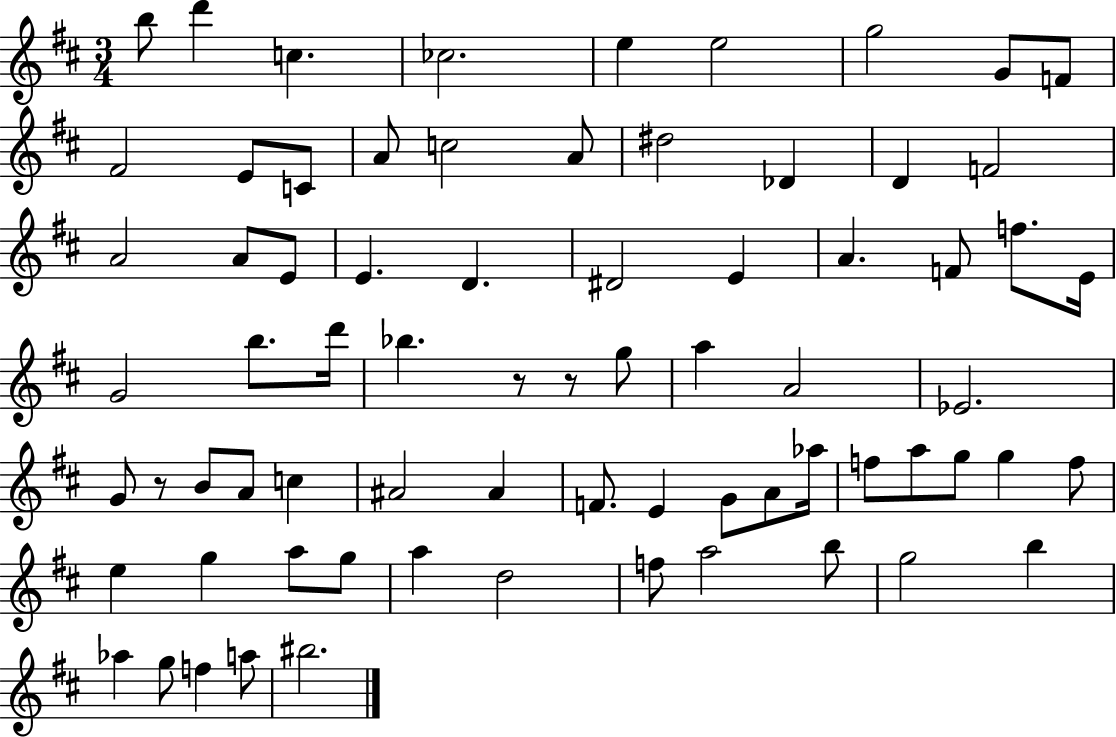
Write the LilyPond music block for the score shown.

{
  \clef treble
  \numericTimeSignature
  \time 3/4
  \key d \major
  b''8 d'''4 c''4. | ces''2. | e''4 e''2 | g''2 g'8 f'8 | \break fis'2 e'8 c'8 | a'8 c''2 a'8 | dis''2 des'4 | d'4 f'2 | \break a'2 a'8 e'8 | e'4. d'4. | dis'2 e'4 | a'4. f'8 f''8. e'16 | \break g'2 b''8. d'''16 | bes''4. r8 r8 g''8 | a''4 a'2 | ees'2. | \break g'8 r8 b'8 a'8 c''4 | ais'2 ais'4 | f'8. e'4 g'8 a'8 aes''16 | f''8 a''8 g''8 g''4 f''8 | \break e''4 g''4 a''8 g''8 | a''4 d''2 | f''8 a''2 b''8 | g''2 b''4 | \break aes''4 g''8 f''4 a''8 | bis''2. | \bar "|."
}